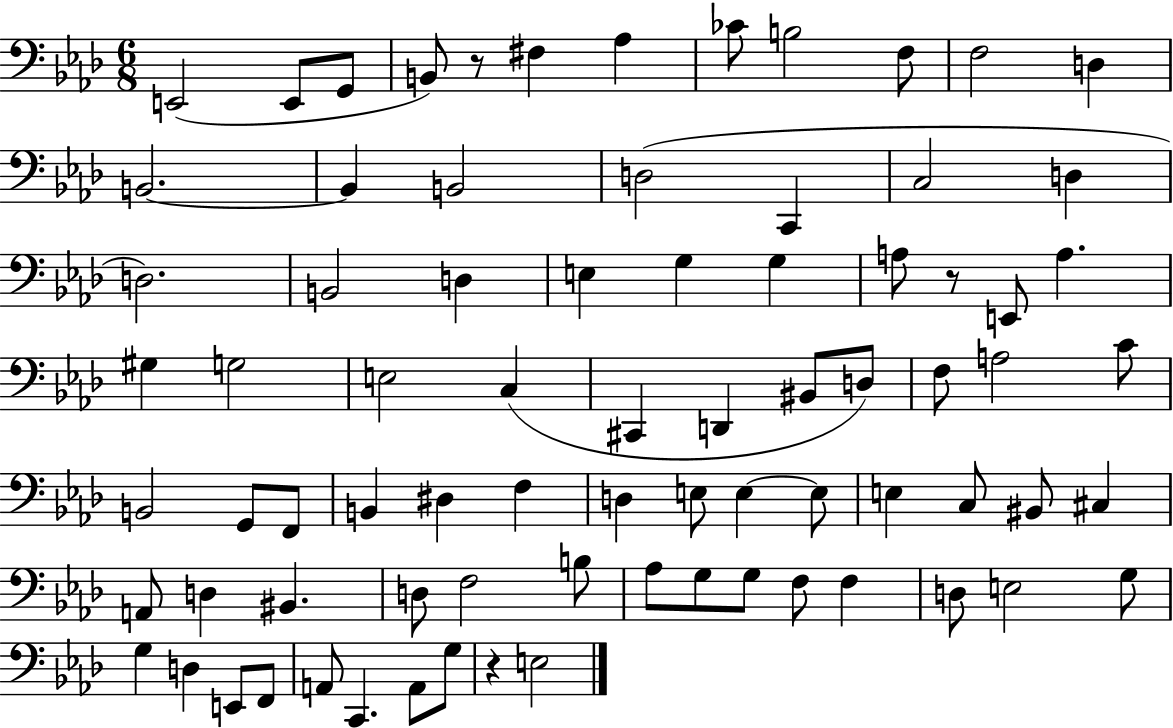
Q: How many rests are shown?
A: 3